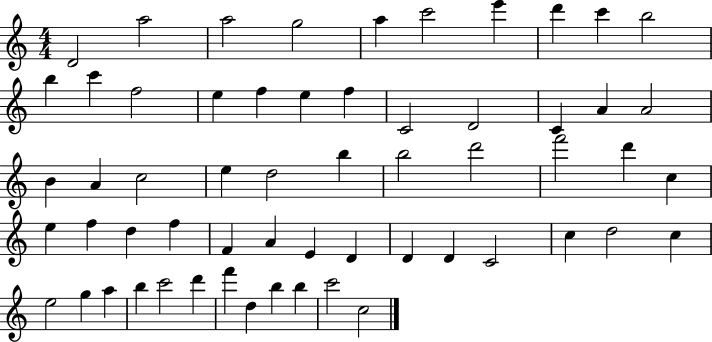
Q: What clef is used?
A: treble